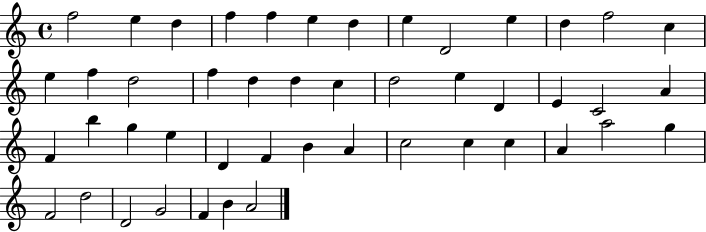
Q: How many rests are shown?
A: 0